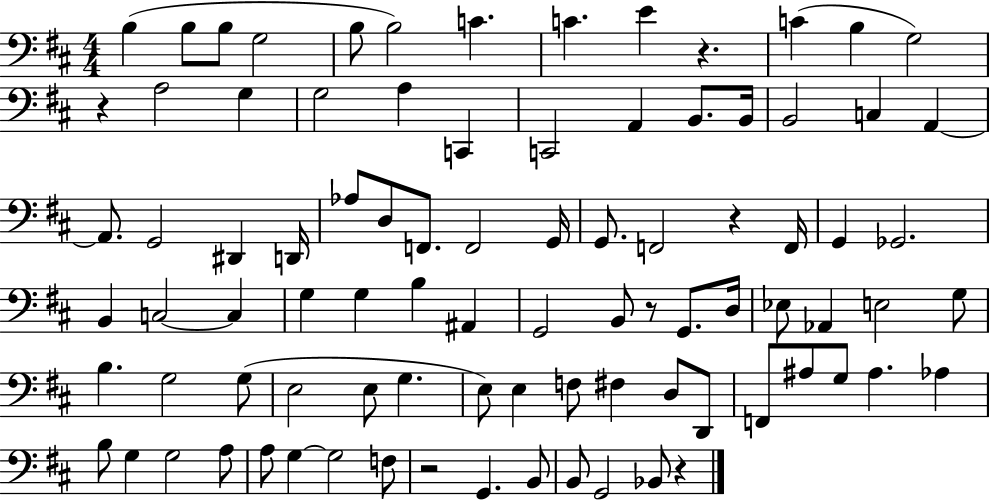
X:1
T:
M:4/4
L:1/8
K:D clef=bass
(B,2 B, B, G,4 | B, B,4) =C3 | =C3 E2 z3 | (=C2 B,2 G,4) |
z2 A,4 G,2 | G,4 A,2 =C,,2 | =C,,4 A,,2 B,,3/2 B,,/2 | B,,4 =C,2 A,,2- |
A,,3/2 G,,4 ^D,,2 =D,,/2 | _A, D, =F,,3/2 =F,,4 G,,/2 | G,,3/2 =F,,4 z2 =F,,/2 | G,,2 _G,,6 |
B,,2 =C,4- =C,2 | G,2 G,2 B,2 ^A,,2 | G,,4 B,, z G,,3/2 D,/2 | _E, _A,,2 =E,4 G, |
B,3 G,4 (G, | E,4 E, G,3 | E,) E,2 =F, ^F,2 D, D,, | =F,, ^A, G, ^A,3 _A,2 |
B, G,2 G,4 A, | A, G,2- G,4 =F, | z4 G,,3 B,, | B,, G,,4 _B,, z2 |]